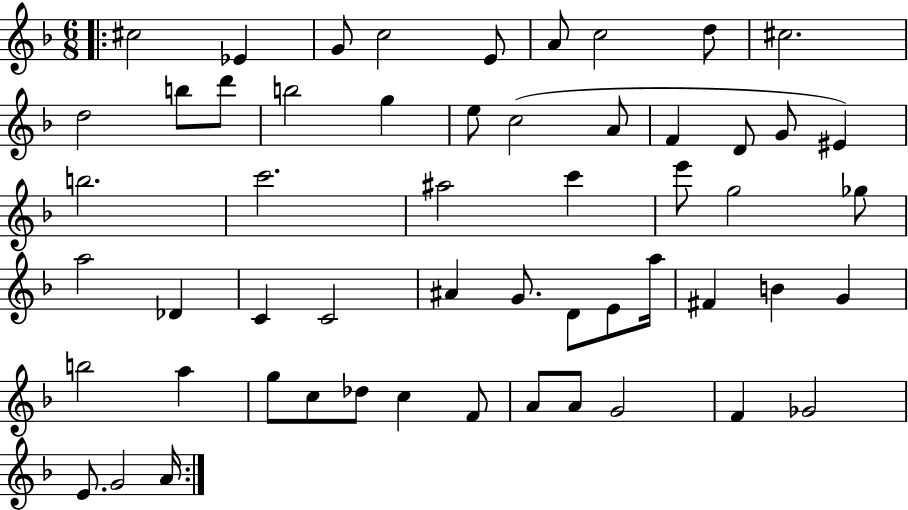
X:1
T:
M:6/8
L:1/8
K:F
|: ^c4 _E2 | G c4 E | A c4 d | ^c6 |
d4 =b d' | =b4 g2 | e (c4 A | F2 D G ^E2) |
=b6 | c'6 | ^a4 c'2 | e' g4 _g |
a4 _D2 | C2 C4 | ^A2 G3/2 D E =a/2 | ^F2 =B2 G2 |
=b4 a2 | g c _d c2 F | A A G4 | F2 _G4 |
E3/2 G4 A/2 :|